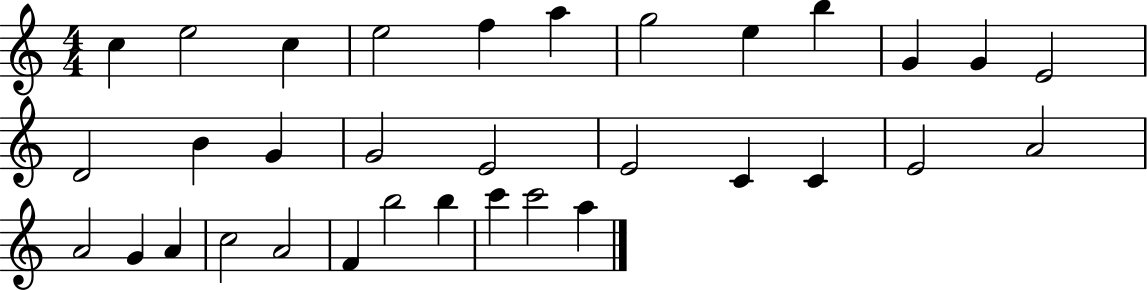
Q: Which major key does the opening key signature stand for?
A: C major